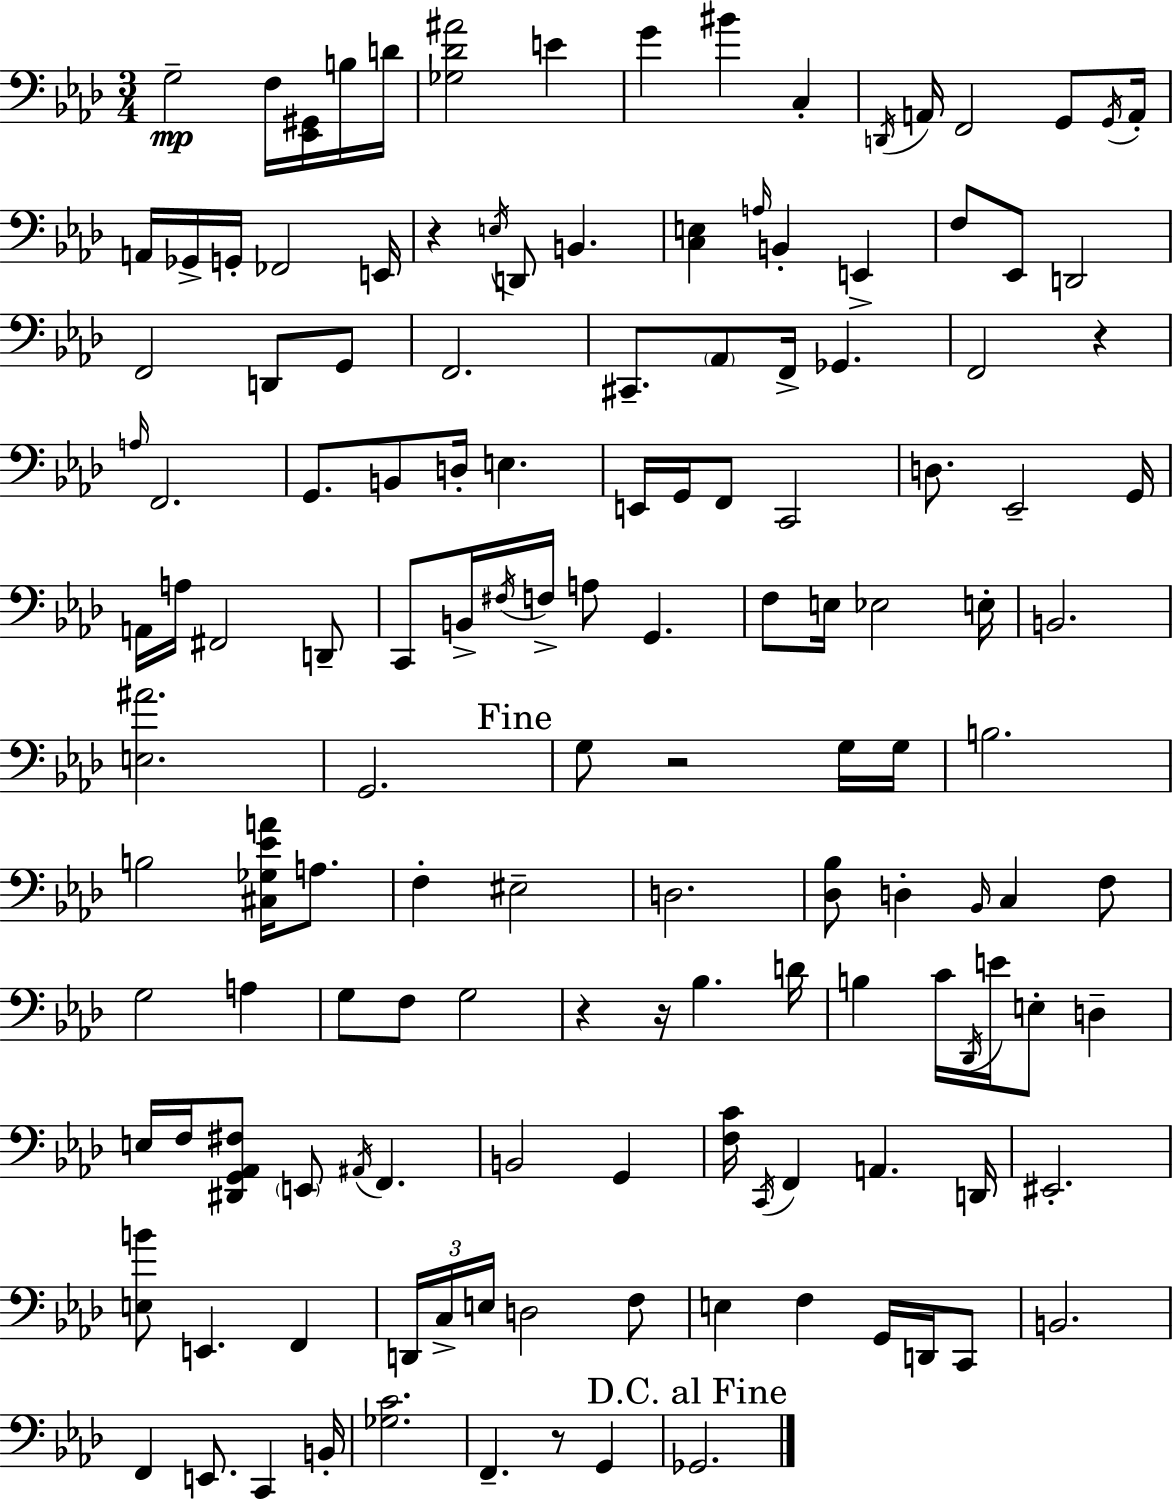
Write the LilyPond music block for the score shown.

{
  \clef bass
  \numericTimeSignature
  \time 3/4
  \key f \minor
  g2--\mp f16 <ees, gis,>16 b16 d'16 | <ges des' ais'>2 e'4 | g'4 bis'4 c4-. | \acciaccatura { d,16 } a,16 f,2 g,8 \acciaccatura { g,16 } a,16-. | \break a,16 ges,16-> g,16-. fes,2 e,16 | r4 \acciaccatura { e16 } d,8 b,4. | <c e>4 \grace { a16 } b,4-. e,4-> | f8 ees,8 d,2 | \break f,2 d,8 g,8 | f,2. | cis,8.-- \parenthesize aes,8 f,16-> ges,4. | f,2 r4 | \break \grace { a16 } f,2. | g,8. b,8 d16-. e4. | e,16 g,16 f,8 c,2 | d8. ees,2-- g,16 | \break a,16 a16 fis,2 d,8-- | c,8 b,16-> \acciaccatura { fis16 } f16-> a8 g,4. | f8 e16 ees2 e16-. | b,2. | \break <e ais'>2. | g,2. | \once \override Score.RehearsalMark.break-visibility = #begin-of-line-invisible \once \override Score.RehearsalMark.self-alignment-X = #RIGHT \mark "Fine" g8 r2 g16 g16 | b2. | \break b2 <cis ges ees' a'>16 a8. | f4-. eis2-- | d2. | <des bes>8 d4-. \grace { bes,16 } c4 f8 | \break g2 a4 | g8 f8 g2 | r4 r16 bes4. d'16 | b4 c'16 \acciaccatura { des,16 } e'16 e8-. d4-- | \break e16 f16 <dis, g, aes, fis>8 \parenthesize e,8 \acciaccatura { ais,16 } f,4. | b,2 g,4 | <f c'>16 \acciaccatura { c,16 } f,4 a,4. d,16 | eis,2.-. | \break <e b'>8 e,4. f,4 | \tuplet 3/2 { d,16 c16-> e16 } d2 f8 | e4 f4 g,16 d,16 c,8 | b,2. | \break f,4 e,8. c,4 b,16-. | <ges c'>2. | f,4.-- r8 g,4 | ges,2. | \break \once \override Score.RehearsalMark.break-visibility = #begin-of-line-invisible \once \override Score.RehearsalMark.self-alignment-X = #RIGHT \mark "D.C. al Fine" \bar "|."
}